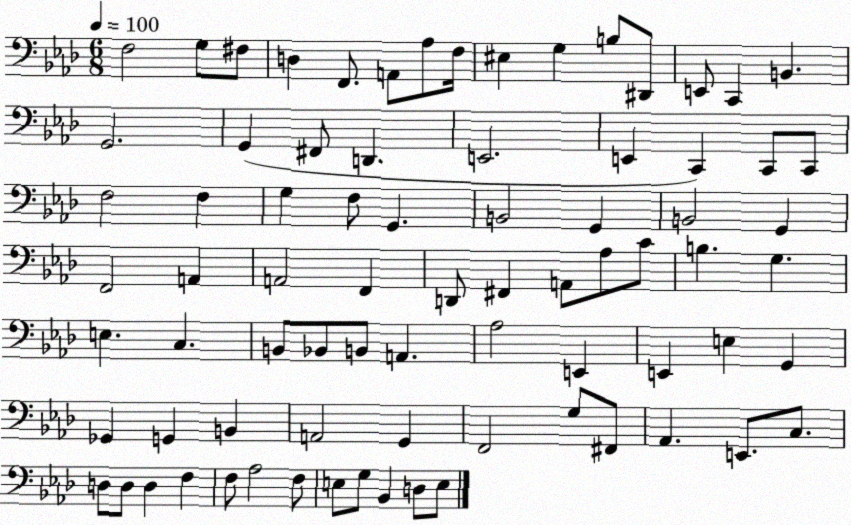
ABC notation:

X:1
T:
M:6/8
L:1/8
Q:1/4=100
K:Ab clef=bass
F,4 G, ^F, | =D,2 F,,3/2 =A,, _A, F,/2 | ^E,2 G,2 =B, ^D,, | =E,, C,,2 =B,,3 |
G,,6 | (G,,2 ^F,, =D,,3 | =E,,6 | =E,,2 C,,2) C,, C,, |
F,4 F,2 | G,2 F, G,,3 | =B,,4 G,,2 | =B,,4 G,,2 |
F,,4 =A,,2 | =A,,4 F,,2 | =D,, ^F,,2 =A,, _A, C | =B,3 G,3 |
=E,3 C,3 | =B,, _B,, =B,, =A,,3 | A,4 =E,,2 | =E,,2 =E,2 G,,2 |
_G,,2 =G,,2 =B,,2 | =A,,4 G,,2 | F,,4 G, ^F,, | A,,3 =E,,3/2 C,3/2 |
=D, =D, =D,2 F,2 | F, A,4 F, | =E, G, B,,2 =D, =E, |]